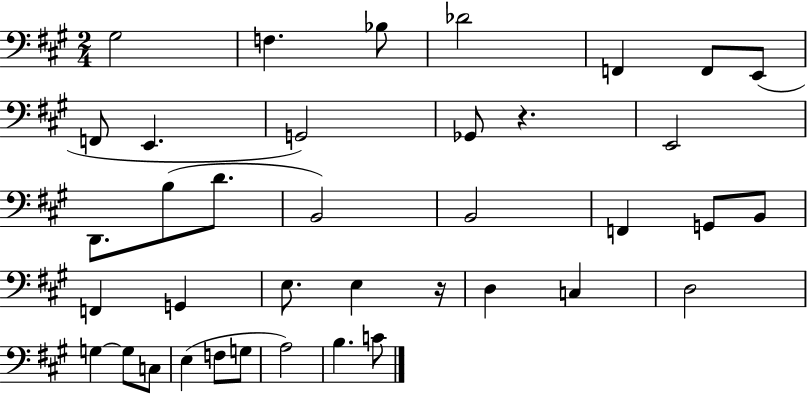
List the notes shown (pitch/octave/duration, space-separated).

G#3/h F3/q. Bb3/e Db4/h F2/q F2/e E2/e F2/e E2/q. G2/h Gb2/e R/q. E2/h D2/e. B3/e D4/e. B2/h B2/h F2/q G2/e B2/e F2/q G2/q E3/e. E3/q R/s D3/q C3/q D3/h G3/q G3/e C3/e E3/q F3/e G3/e A3/h B3/q. C4/e